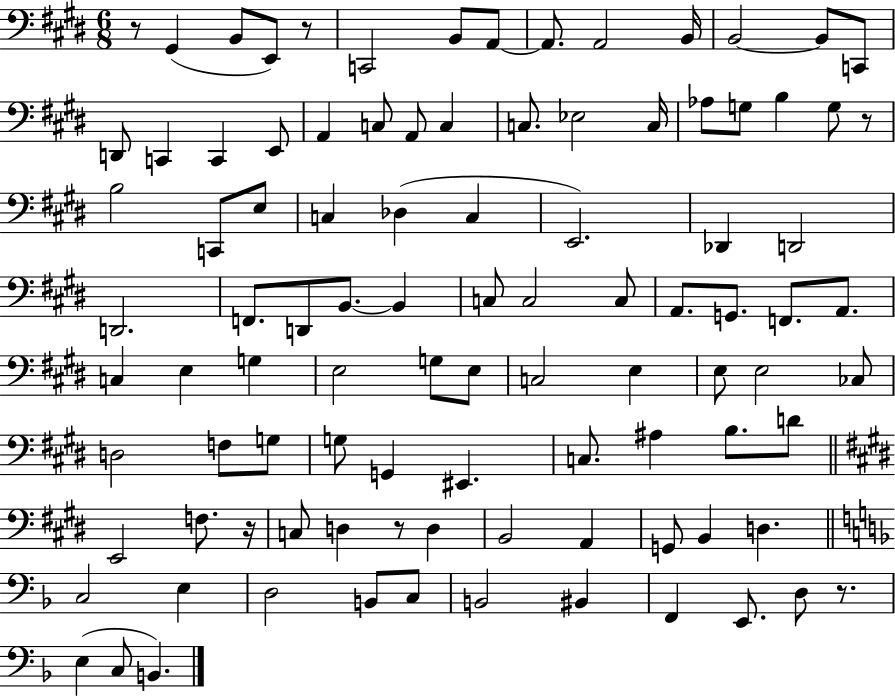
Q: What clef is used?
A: bass